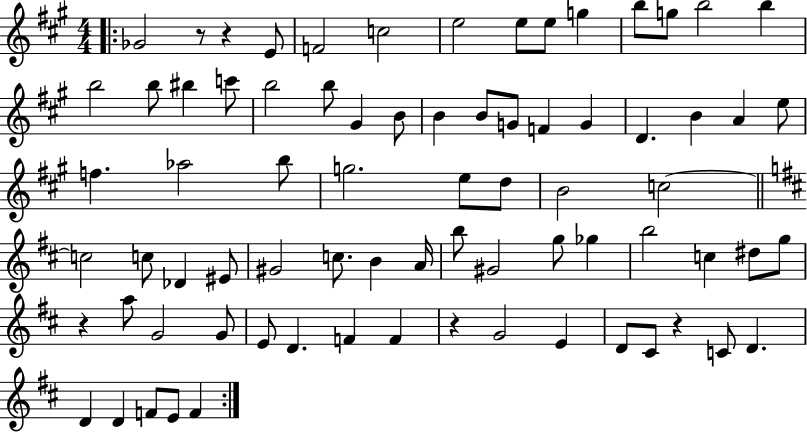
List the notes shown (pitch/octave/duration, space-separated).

Gb4/h R/e R/q E4/e F4/h C5/h E5/h E5/e E5/e G5/q B5/e G5/e B5/h B5/q B5/h B5/e B#5/q C6/e B5/h B5/e G#4/q B4/e B4/q B4/e G4/e F4/q G4/q D4/q. B4/q A4/q E5/e F5/q. Ab5/h B5/e G5/h. E5/e D5/e B4/h C5/h C5/h C5/e Db4/q E#4/e G#4/h C5/e. B4/q A4/s B5/e G#4/h G5/e Gb5/q B5/h C5/q D#5/e G5/e R/q A5/e G4/h G4/e E4/e D4/q. F4/q F4/q R/q G4/h E4/q D4/e C#4/e R/q C4/e D4/q. D4/q D4/q F4/e E4/e F4/q